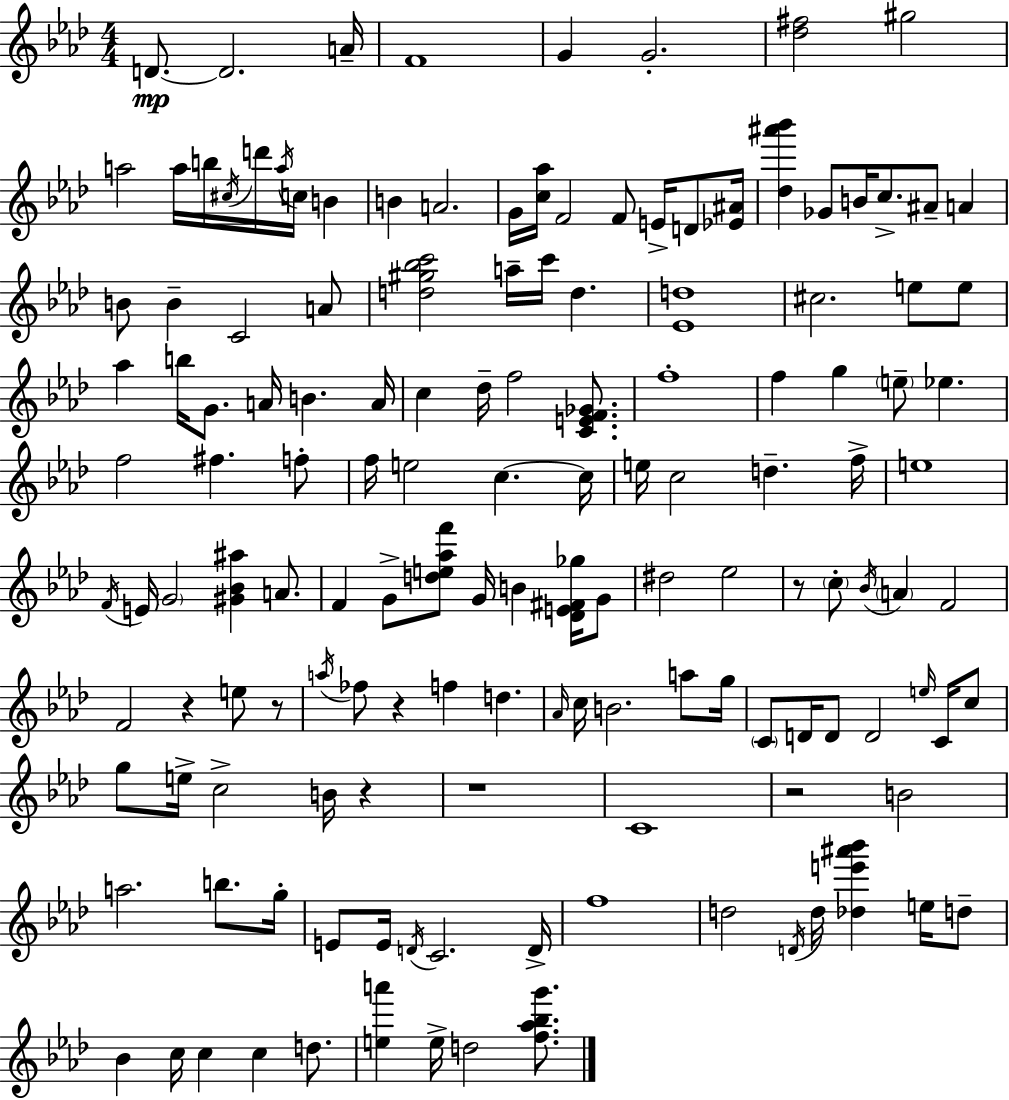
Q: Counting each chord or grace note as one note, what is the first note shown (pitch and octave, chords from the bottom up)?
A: D4